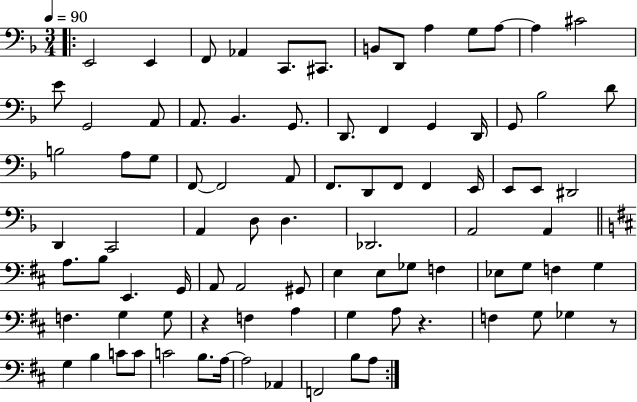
X:1
T:
M:3/4
L:1/8
Q:1/4=90
K:F clef=bass
|: E,,4 E,,2 | F,, _A,,2 C,,3/2 ^C,,3/2 | =B,, D,, A,2 G, A,- | A,2 ^C4 |
E G,,4 A,, | A,,3/2 B,,3 G,,3/2 | D,,3/2 F,,2 G,,2 D,,/2 | G,, B,4 D |
=B,4 A, G, | F,,- F,,4 A,, | F,,3/2 D,, F,, F,,2 E,,/2 | E,, E,, ^D,,4 |
D,,2 C,,4 | A,,2 D, D,3 | _D,,6 | A,,4 A,,2 ||
K:D clef=bass
A,3/2 B, E,,3 G,,/2 | A,, A,,4 ^G,, | E,2 E, _G, =F,2 | _E, G, =F,2 G,2 |
=F,3 G,2 G, | z2 =F,2 A,2 | G,2 A, z3 | =F,2 G, _G,2 z |
G,2 B,2 =C =C | =C4 B,3/2 A,/2- | A,4 _A,,2 | =F,,4 B, A, :|